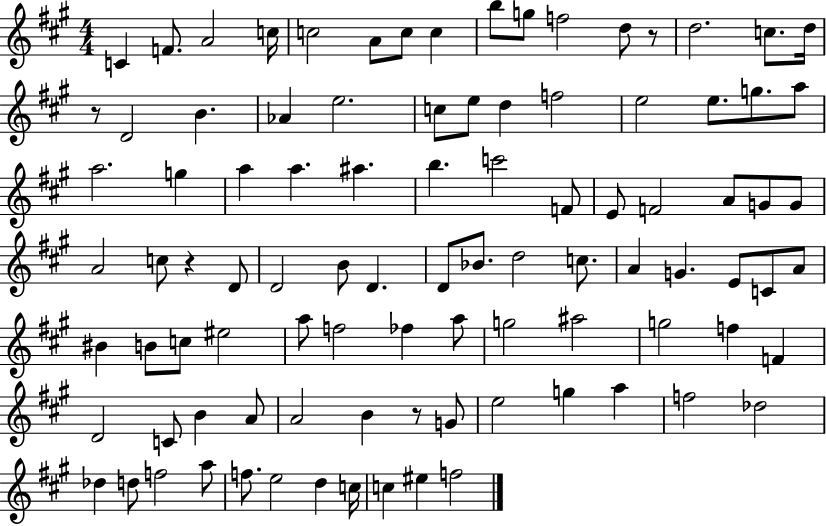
{
  \clef treble
  \numericTimeSignature
  \time 4/4
  \key a \major
  c'4 f'8. a'2 c''16 | c''2 a'8 c''8 c''4 | b''8 g''8 f''2 d''8 r8 | d''2. c''8. d''16 | \break r8 d'2 b'4. | aes'4 e''2. | c''8 e''8 d''4 f''2 | e''2 e''8. g''8. a''8 | \break a''2. g''4 | a''4 a''4. ais''4. | b''4. c'''2 f'8 | e'8 f'2 a'8 g'8 g'8 | \break a'2 c''8 r4 d'8 | d'2 b'8 d'4. | d'8 bes'8. d''2 c''8. | a'4 g'4. e'8 c'8 a'8 | \break bis'4 b'8 c''8 eis''2 | a''8 f''2 fes''4 a''8 | g''2 ais''2 | g''2 f''4 f'4 | \break d'2 c'8 b'4 a'8 | a'2 b'4 r8 g'8 | e''2 g''4 a''4 | f''2 des''2 | \break des''4 d''8 f''2 a''8 | f''8. e''2 d''4 c''16 | c''4 eis''4 f''2 | \bar "|."
}